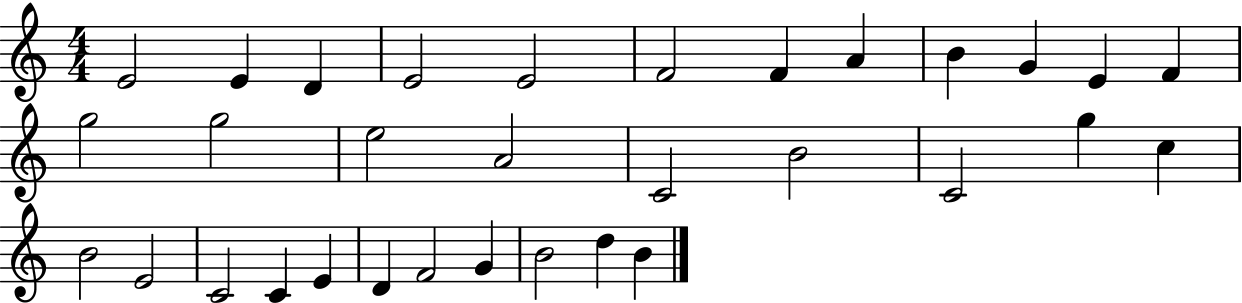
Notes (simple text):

E4/h E4/q D4/q E4/h E4/h F4/h F4/q A4/q B4/q G4/q E4/q F4/q G5/h G5/h E5/h A4/h C4/h B4/h C4/h G5/q C5/q B4/h E4/h C4/h C4/q E4/q D4/q F4/h G4/q B4/h D5/q B4/q